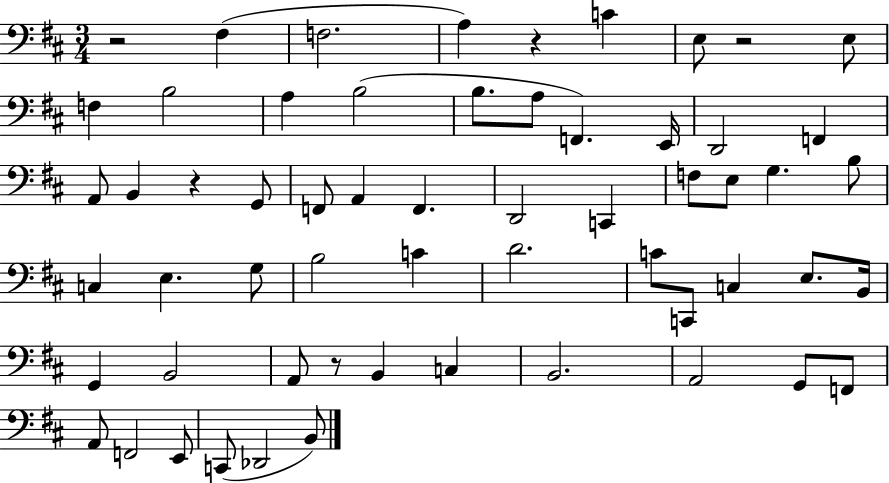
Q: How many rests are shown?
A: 5